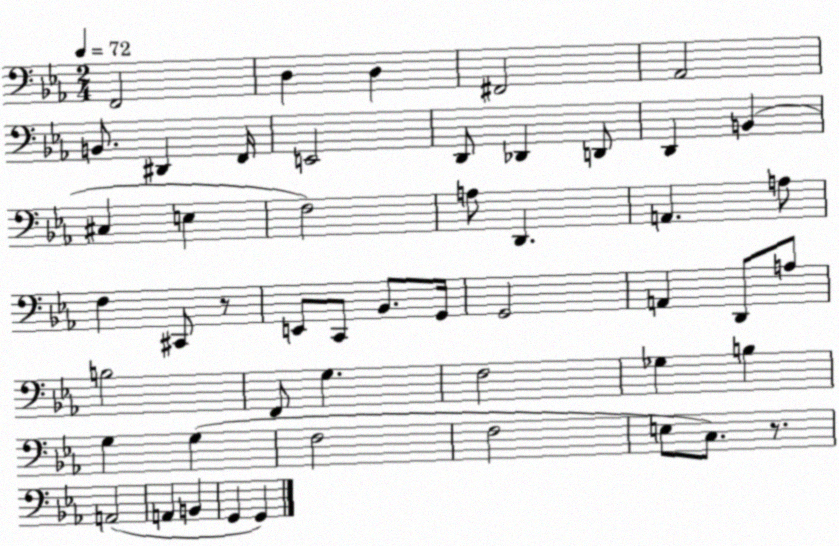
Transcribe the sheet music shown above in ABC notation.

X:1
T:
M:2/4
L:1/8
Q:1/4=72
K:Eb clef=bass
F,,4 | D,2 D,2 | ^F,,4 | A,,4 |
=B,,3/2 ^D,,2 F,,/2 | =E,,4 | D,, _D,,2 =D,, | D,,2 (=B,,2 |
^C,2 =E,2 | F,4) | =A, D,,3 | =A,,3 =A, |
F,2 ^C,, z | =E,, C,, B,,3/2 G,,/2 | G,,4 | =A,,2 D,, =A, |
=B,4 | F,, G,3 | F,4 | _G,2 =B,2 |
G,2 (G,2 | F,4 | F,4 | =E, C,3/2) z3/2 |
(=A,,4 | =A,,2 =B,,2 | G,,2 G,,2) |]